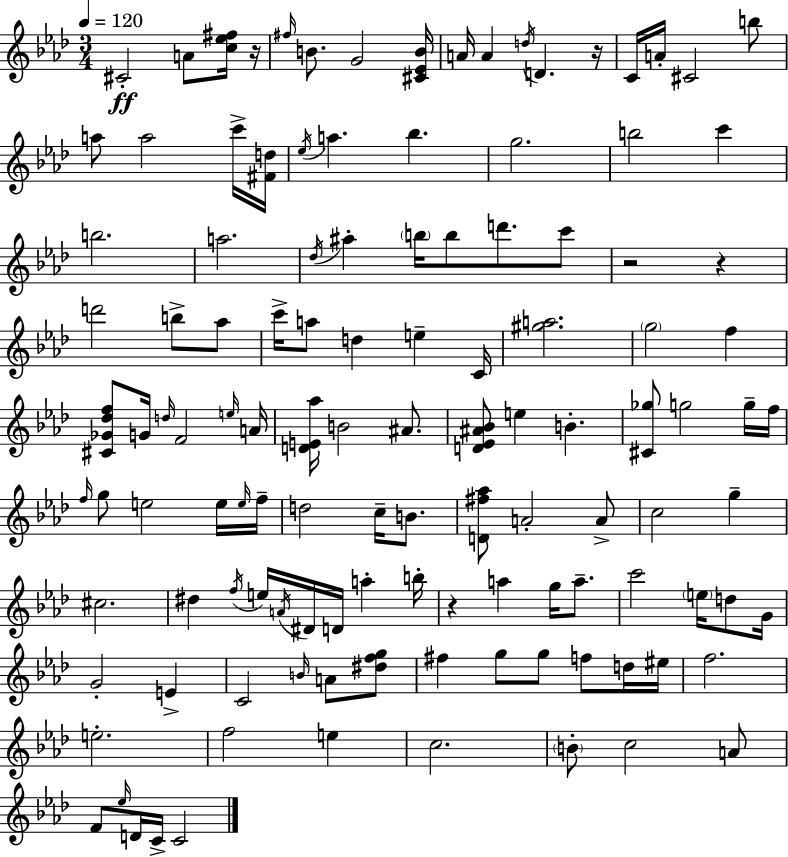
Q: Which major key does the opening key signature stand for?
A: Ab major